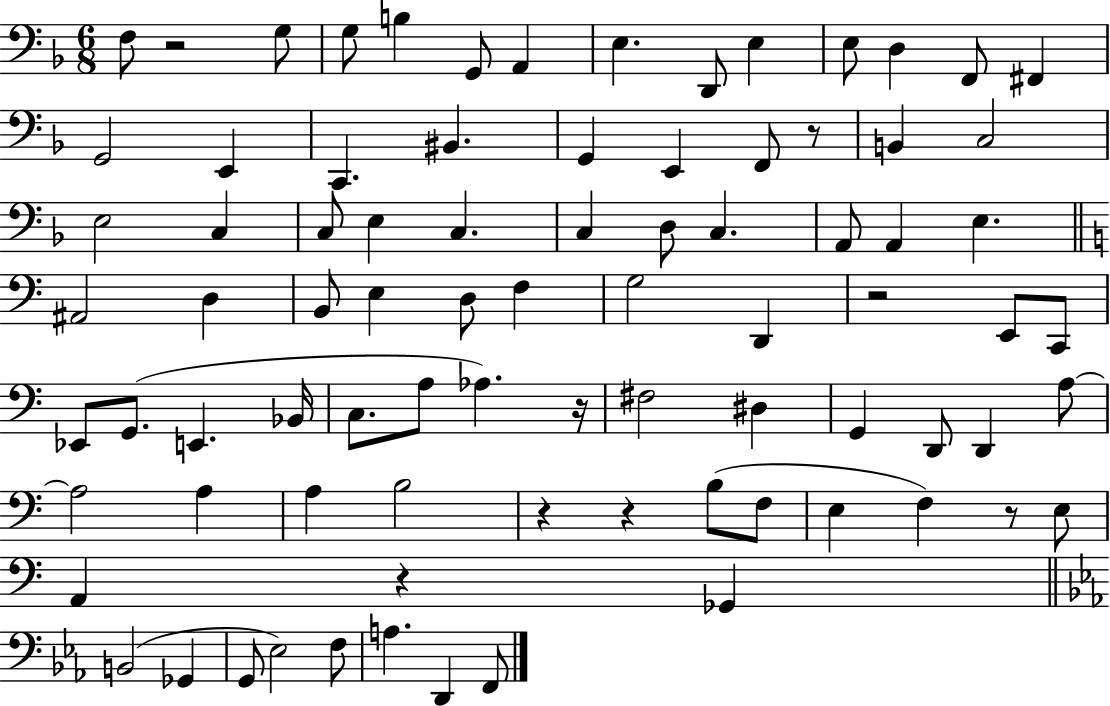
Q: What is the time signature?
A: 6/8